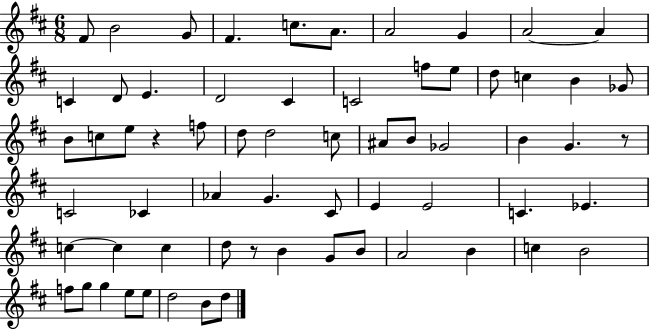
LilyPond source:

{
  \clef treble
  \numericTimeSignature
  \time 6/8
  \key d \major
  fis'8 b'2 g'8 | fis'4. c''8. a'8. | a'2 g'4 | a'2~ a'4 | \break c'4 d'8 e'4. | d'2 cis'4 | c'2 f''8 e''8 | d''8 c''4 b'4 ges'8 | \break b'8 c''8 e''8 r4 f''8 | d''8 d''2 c''8 | ais'8 b'8 ges'2 | b'4 g'4. r8 | \break c'2 ces'4 | aes'4 g'4. cis'8 | e'4 e'2 | c'4. ees'4. | \break c''4~ c''4 c''4 | d''8 r8 b'4 g'8 b'8 | a'2 b'4 | c''4 b'2 | \break f''8 g''8 g''4 e''8 e''8 | d''2 b'8 d''8 | \bar "|."
}